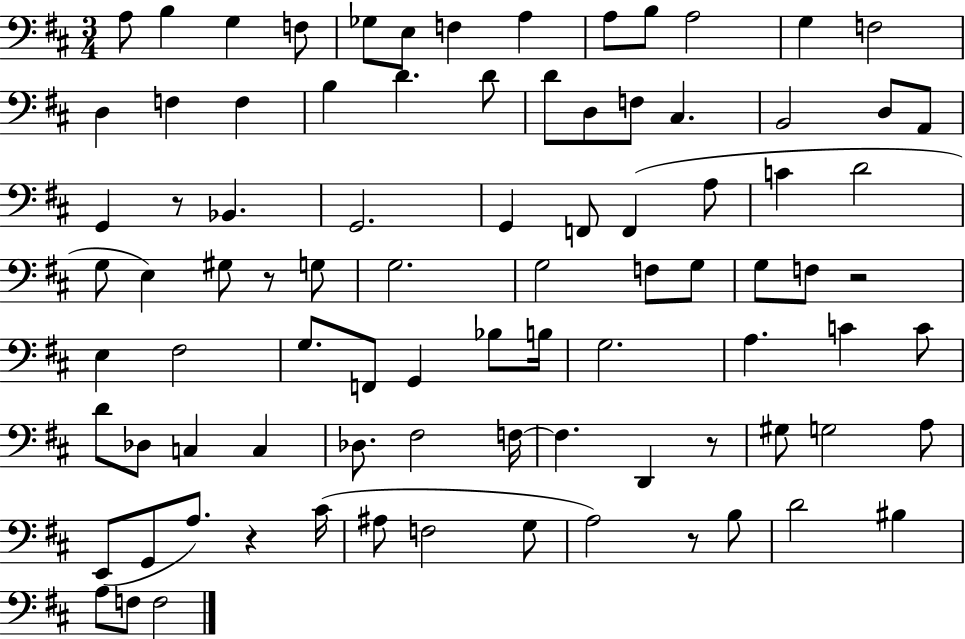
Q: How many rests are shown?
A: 6